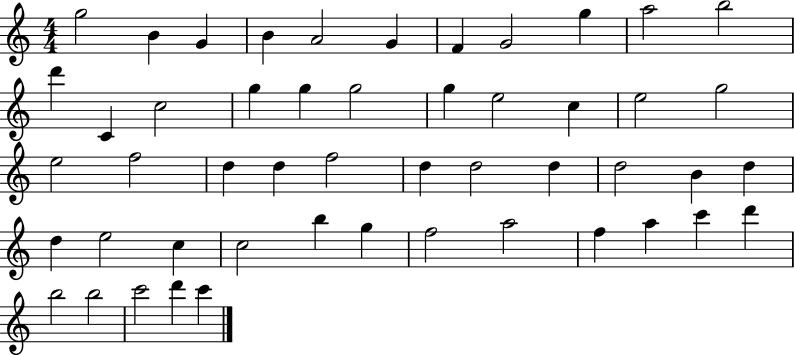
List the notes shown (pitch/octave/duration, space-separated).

G5/h B4/q G4/q B4/q A4/h G4/q F4/q G4/h G5/q A5/h B5/h D6/q C4/q C5/h G5/q G5/q G5/h G5/q E5/h C5/q E5/h G5/h E5/h F5/h D5/q D5/q F5/h D5/q D5/h D5/q D5/h B4/q D5/q D5/q E5/h C5/q C5/h B5/q G5/q F5/h A5/h F5/q A5/q C6/q D6/q B5/h B5/h C6/h D6/q C6/q